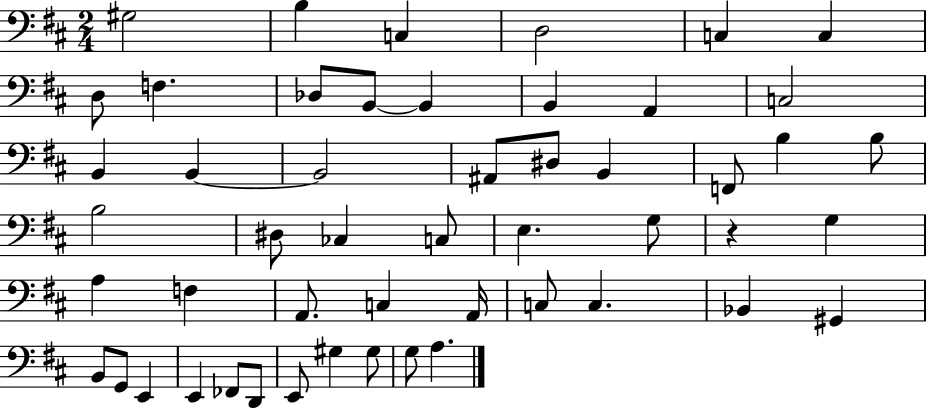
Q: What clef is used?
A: bass